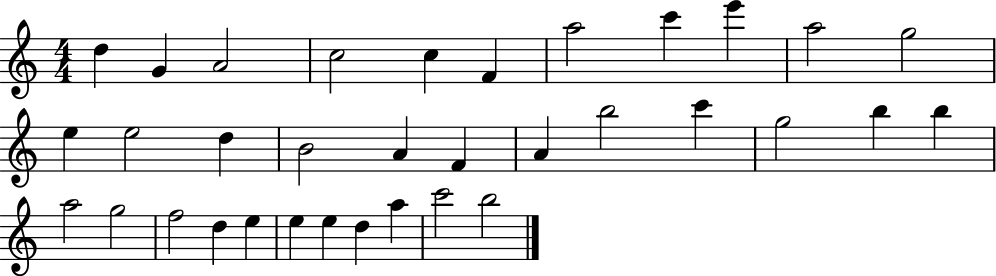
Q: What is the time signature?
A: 4/4